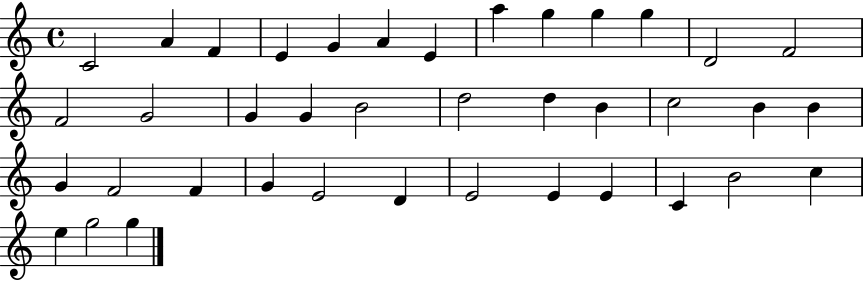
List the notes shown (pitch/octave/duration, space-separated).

C4/h A4/q F4/q E4/q G4/q A4/q E4/q A5/q G5/q G5/q G5/q D4/h F4/h F4/h G4/h G4/q G4/q B4/h D5/h D5/q B4/q C5/h B4/q B4/q G4/q F4/h F4/q G4/q E4/h D4/q E4/h E4/q E4/q C4/q B4/h C5/q E5/q G5/h G5/q